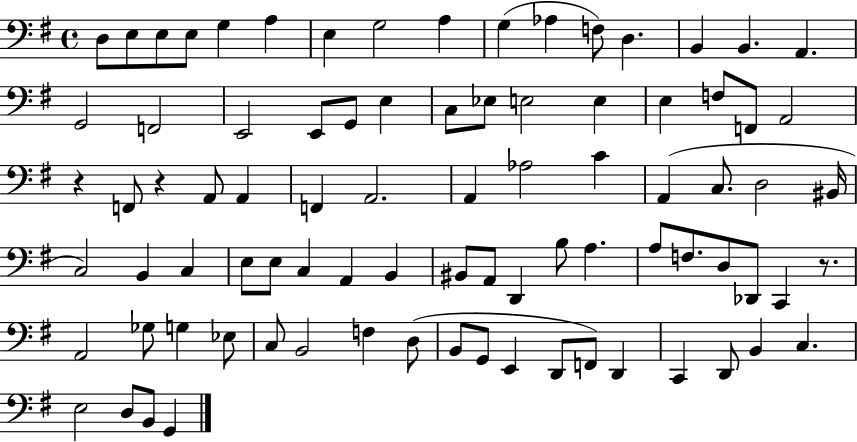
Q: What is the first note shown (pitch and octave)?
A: D3